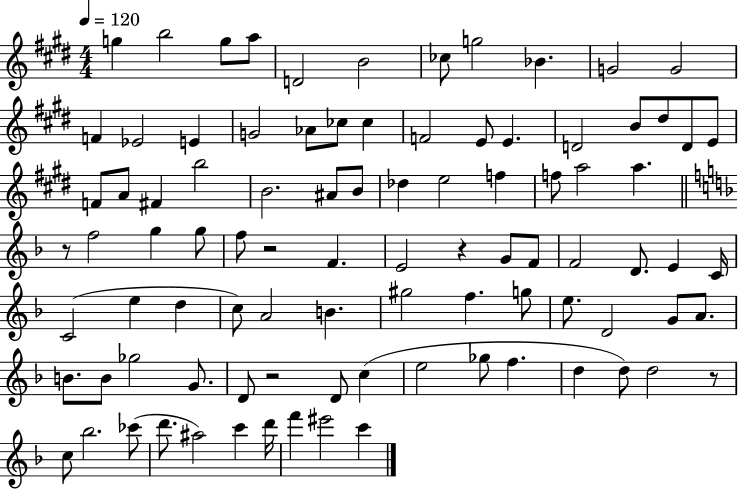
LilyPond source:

{
  \clef treble
  \numericTimeSignature
  \time 4/4
  \key e \major
  \tempo 4 = 120
  g''4 b''2 g''8 a''8 | d'2 b'2 | ces''8 g''2 bes'4. | g'2 g'2 | \break f'4 ees'2 e'4 | g'2 aes'8 ces''8 ces''4 | f'2 e'8 e'4. | d'2 b'8 dis''8 d'8 e'8 | \break f'8 a'8 fis'4 b''2 | b'2. ais'8 b'8 | des''4 e''2 f''4 | f''8 a''2 a''4. | \break \bar "||" \break \key f \major r8 f''2 g''4 g''8 | f''8 r2 f'4. | e'2 r4 g'8 f'8 | f'2 d'8. e'4 c'16 | \break c'2( e''4 d''4 | c''8) a'2 b'4. | gis''2 f''4. g''8 | e''8. d'2 g'8 a'8. | \break b'8. b'8 ges''2 g'8. | d'8 r2 d'8 c''4( | e''2 ges''8 f''4. | d''4 d''8) d''2 r8 | \break c''8 bes''2. ces'''8( | d'''8. ais''2) c'''4 d'''16 | f'''4 eis'''2 c'''4 | \bar "|."
}